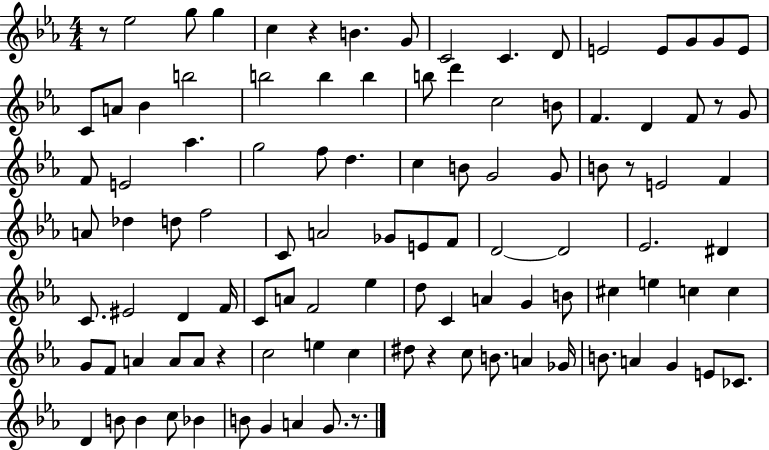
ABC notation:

X:1
T:
M:4/4
L:1/8
K:Eb
z e4 g g2 | c2 z2 =B3 G | C4 C3 D | =E4 =E G G =E |
C =A B2 =b4 | =b4 =b2 =b2 | =b d'2 c4 =B | F3 D2 F z G |
F =E4 a3 | g4 f d3 | c2 =B G4 G | =B z =E4 F2 |
=A _d2 =d f4 | C =A4 _G =E F | D4- D4 | E6 ^D2 |
C3/2 ^E4 D2 F/2 | C =A F4 e2 | d C2 =A2 G2 =B | ^c2 =e2 =c2 =c2 |
G F =A2 =A =A z2 | c4 =e2 c2 | ^d z2 c =B3/2 =A2 _G/2 | =B3/2 =A2 G2 =E _C3/2 |
D2 =B =B2 c _B2 | =B G2 =A2 G3/2 z3/2 |]